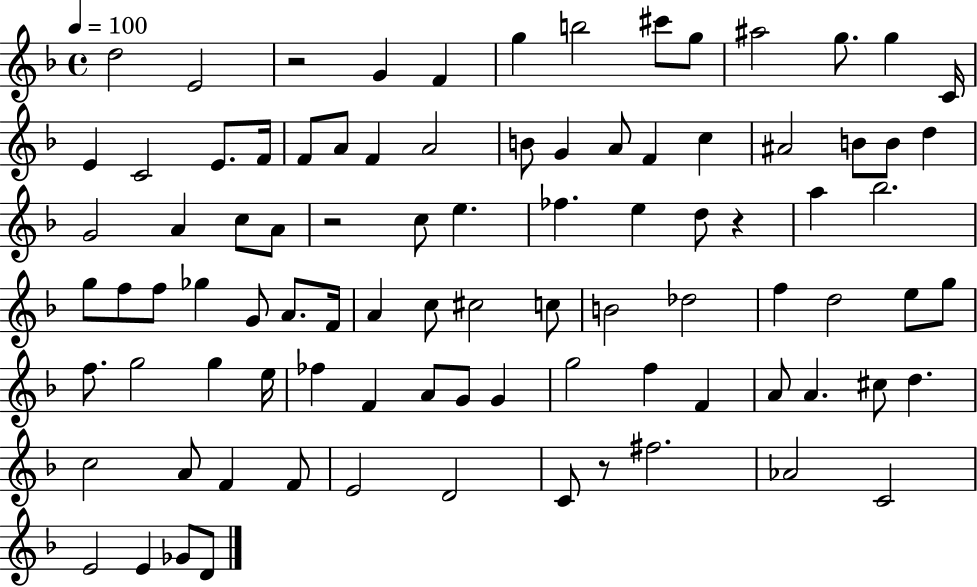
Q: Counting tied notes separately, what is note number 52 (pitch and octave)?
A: B4